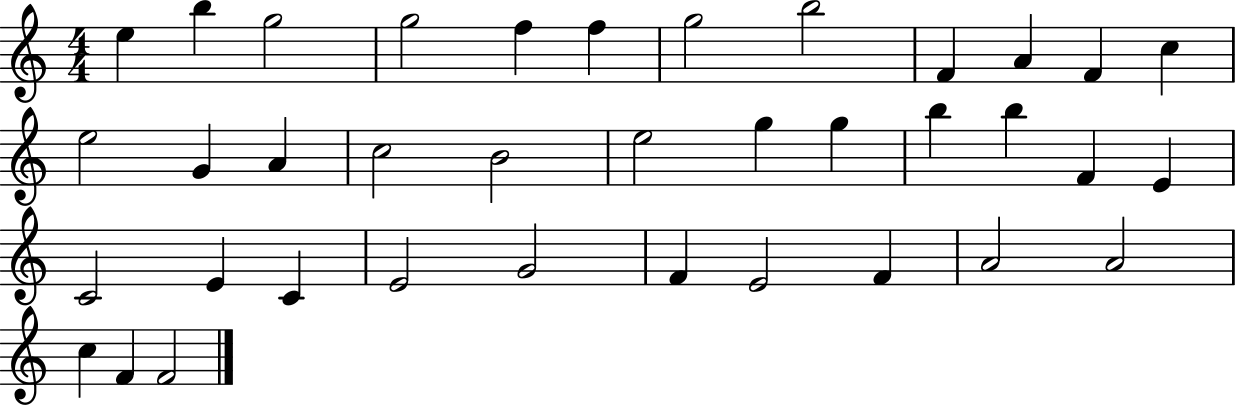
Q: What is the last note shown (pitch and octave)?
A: F4